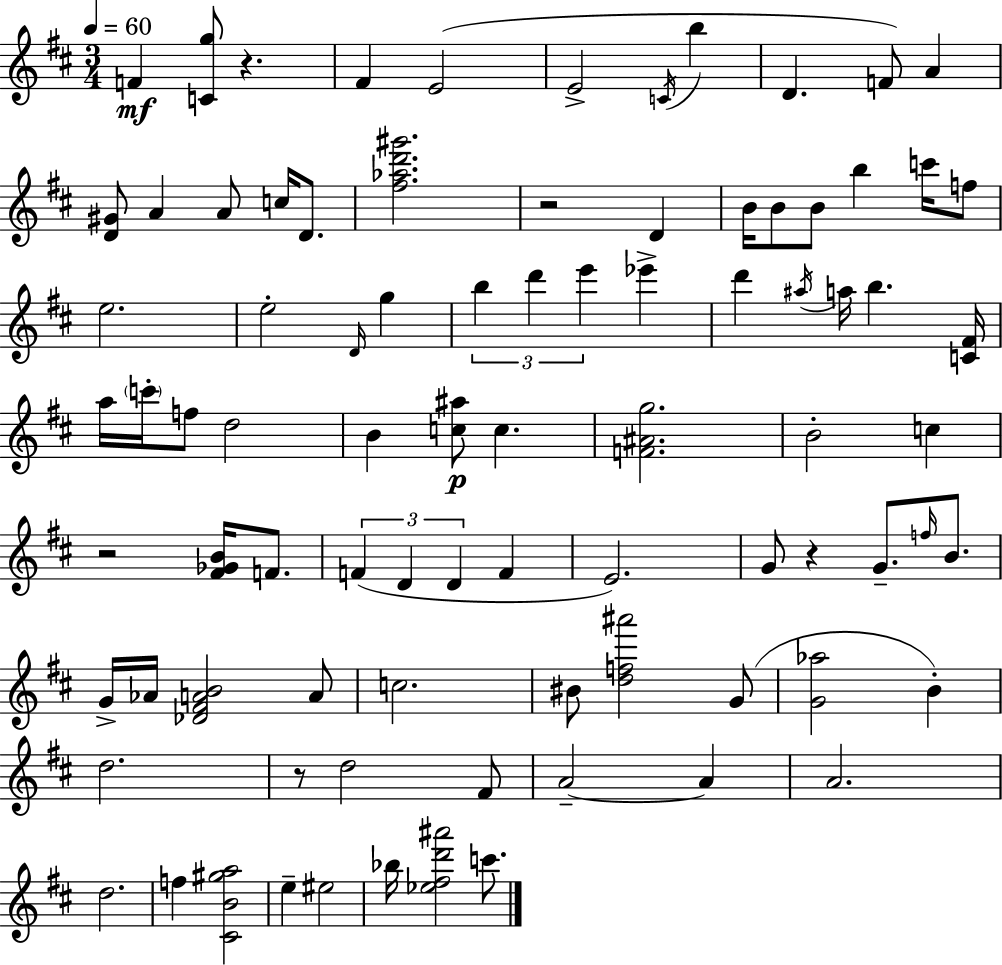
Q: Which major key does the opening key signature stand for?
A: D major